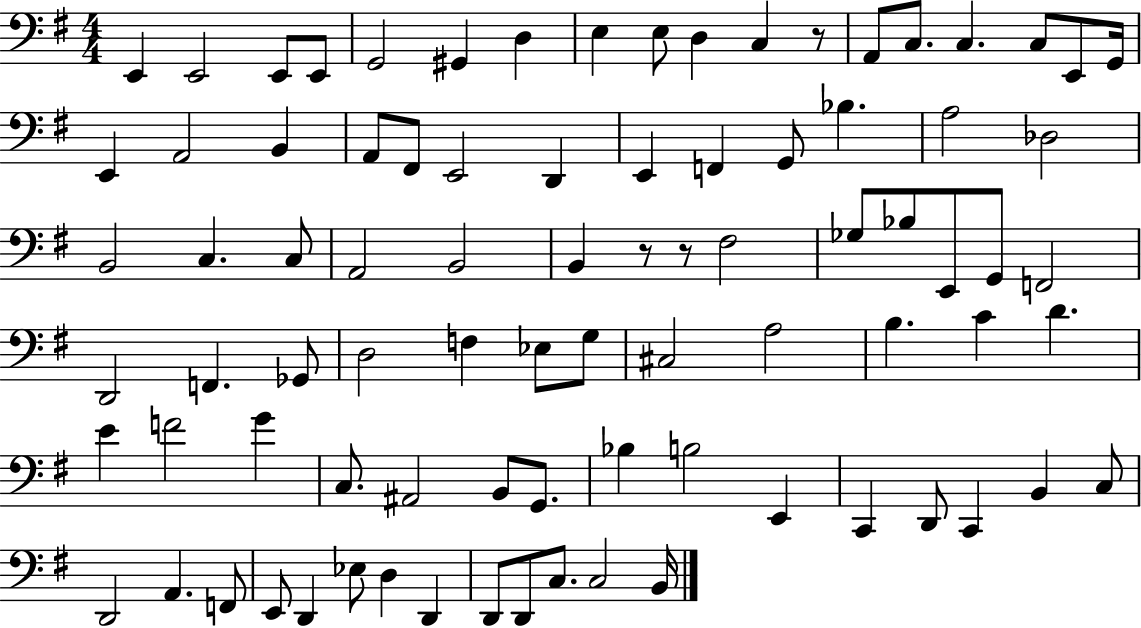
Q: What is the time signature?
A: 4/4